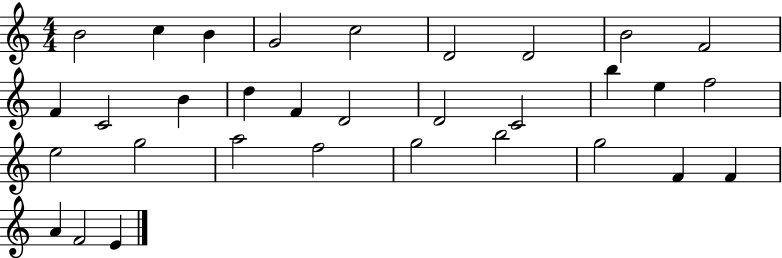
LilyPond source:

{
  \clef treble
  \numericTimeSignature
  \time 4/4
  \key c \major
  b'2 c''4 b'4 | g'2 c''2 | d'2 d'2 | b'2 f'2 | \break f'4 c'2 b'4 | d''4 f'4 d'2 | d'2 c'2 | b''4 e''4 f''2 | \break e''2 g''2 | a''2 f''2 | g''2 b''2 | g''2 f'4 f'4 | \break a'4 f'2 e'4 | \bar "|."
}